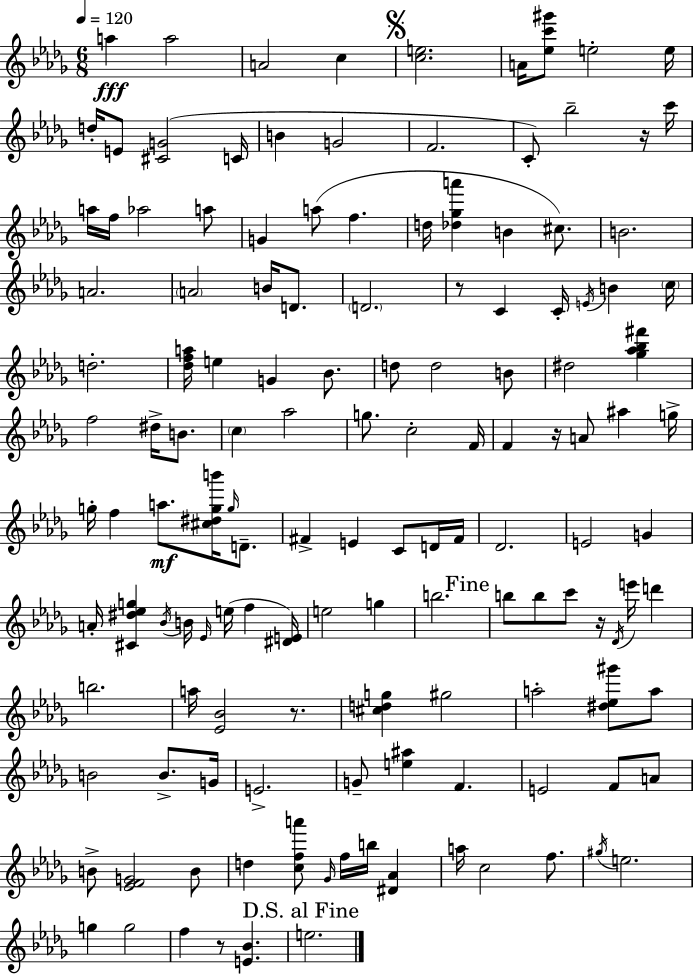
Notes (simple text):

A5/q A5/h A4/h C5/q [C5,E5]/h. A4/s [Eb5,C6,G#6]/e E5/h E5/s D5/s E4/e [C#4,G4]/h C4/s B4/q G4/h F4/h. C4/e Bb5/h R/s C6/s A5/s F5/s Ab5/h A5/e G4/q A5/e F5/q. D5/s [Db5,Gb5,A6]/q B4/q C#5/e. B4/h. A4/h. A4/h B4/s D4/e. D4/h. R/e C4/q C4/s {E4/s} B4/q C5/s D5/h. [Db5,F5,A5]/s E5/q G4/q Bb4/e. D5/e D5/h B4/e D#5/h [Gb5,Ab5,Bb5,F#6]/q F5/h D#5/s B4/e. C5/q Ab5/h G5/e. C5/h F4/s F4/q R/s A4/e A#5/q G5/s G5/s F5/q A5/e. [C#5,D#5,G5,B6]/s {G5/s} D4/e. F#4/q E4/q C4/e D4/s F#4/s Db4/h. E4/h G4/q A4/s [C#4,D#5,Eb5,G5]/q {Bb4/s} B4/s {Eb4/s} E5/s F5/q [D#4,E4]/s E5/h G5/q B5/h. B5/e B5/e C6/e R/s {Db4/s} E6/s D6/q B5/h. A5/s [Eb4,Bb4]/h R/e. [C#5,D5,G5]/q G#5/h A5/h [D#5,Eb5,G#6]/e A5/e B4/h B4/e. G4/s E4/h. G4/e [E5,A#5]/q F4/q. E4/h F4/e A4/e B4/e [Eb4,F4,G4]/h B4/e D5/q [C5,F5,A6]/e {Gb4/s} F5/s B5/s [D#4,Ab4]/q A5/s C5/h F5/e. {G#5/s} E5/h. G5/q G5/h F5/q R/e [E4,Bb4]/q. E5/h.